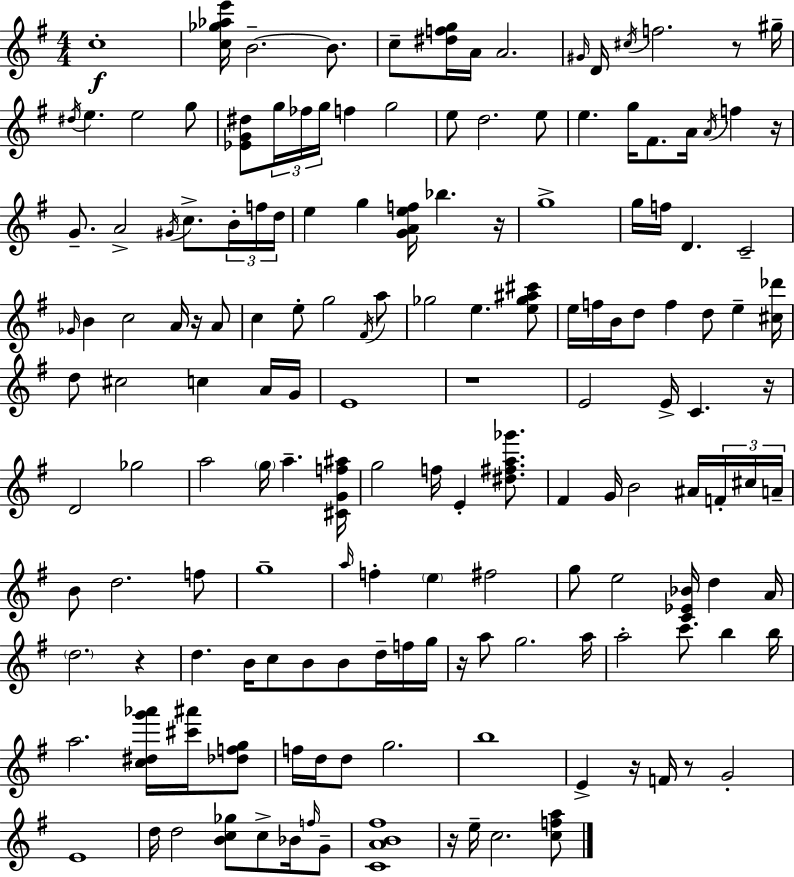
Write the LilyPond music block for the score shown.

{
  \clef treble
  \numericTimeSignature
  \time 4/4
  \key g \major
  c''1-.\f | <c'' ges'' aes'' e'''>16 b'2.--~ b'8. | c''8-- <dis'' f'' g''>16 a'16 a'2. | \grace { gis'16 } d'16 \acciaccatura { cis''16 } f''2. r8 gis''16-- | \break \acciaccatura { dis''16 } e''4. e''2 g''8 | <ees' g' dis''>8 \tuplet 3/2 { g''16 fes''16 g''16 } f''4 g''2 | e''8 d''2. e''8 | e''4. g''16 fis'8. a'16 \acciaccatura { a'16 } f''4 r16 | \break g'8.-- a'2-> \acciaccatura { gis'16 } c''8.-> \tuplet 3/2 { b'16-. f''16 d''16 } | e''4 g''4 <g' a' e'' f''>16 bes''4. r16 | g''1-> | g''16 f''16 d'4. c'2-- | \break \grace { ges'16 } b'4 c''2 a'16 r16 a'8 | c''4 e''8-. g''2 \acciaccatura { fis'16 } a''8 | ges''2 e''4. <e'' ges'' ais'' cis'''>8 | e''16 f''16 b'16 d''8 f''4 d''8 e''4-- <cis'' des'''>16 | \break d''8 cis''2 c''4 a'16 g'16 | e'1 | r1 | e'2 e'16-> c'4. r16 | \break d'2 ges''2 | a''2 \parenthesize g''16 a''4.-- <cis' g' f'' ais''>16 | g''2 f''16 e'4-. <dis'' fis'' a'' ges'''>8. | fis'4 g'16 b'2 ais'16 \tuplet 3/2 { f'16-. cis''16 a'16-- } | \break b'8 d''2. f''8 | g''1-- | \grace { a''16 } f''4-. \parenthesize e''4 fis''2 | g''8 e''2 <c' ees' bes'>16 d''4 a'16 | \break \parenthesize d''2. r4 | d''4. b'16 c''8 b'8 b'8 d''16-- f''16 g''16 | r16 a''8 g''2. a''16 | a''2-. c'''8. b''4 b''16 | \break a''2. <c'' dis'' g''' aes'''>16 <cis''' ais'''>16 <des'' f'' g''>8 | f''16 d''16 d''8 g''2. | b''1 | e'4-> r16 f'16 r8 g'2-. | \break e'1 | d''16 d''2 <b' c'' ges''>8 c''8-> bes'16 \grace { f''16 } g'8-- | <c' a' b' fis''>1 | r16 e''16-- c''2. <c'' f'' a''>8 | \break \bar "|."
}